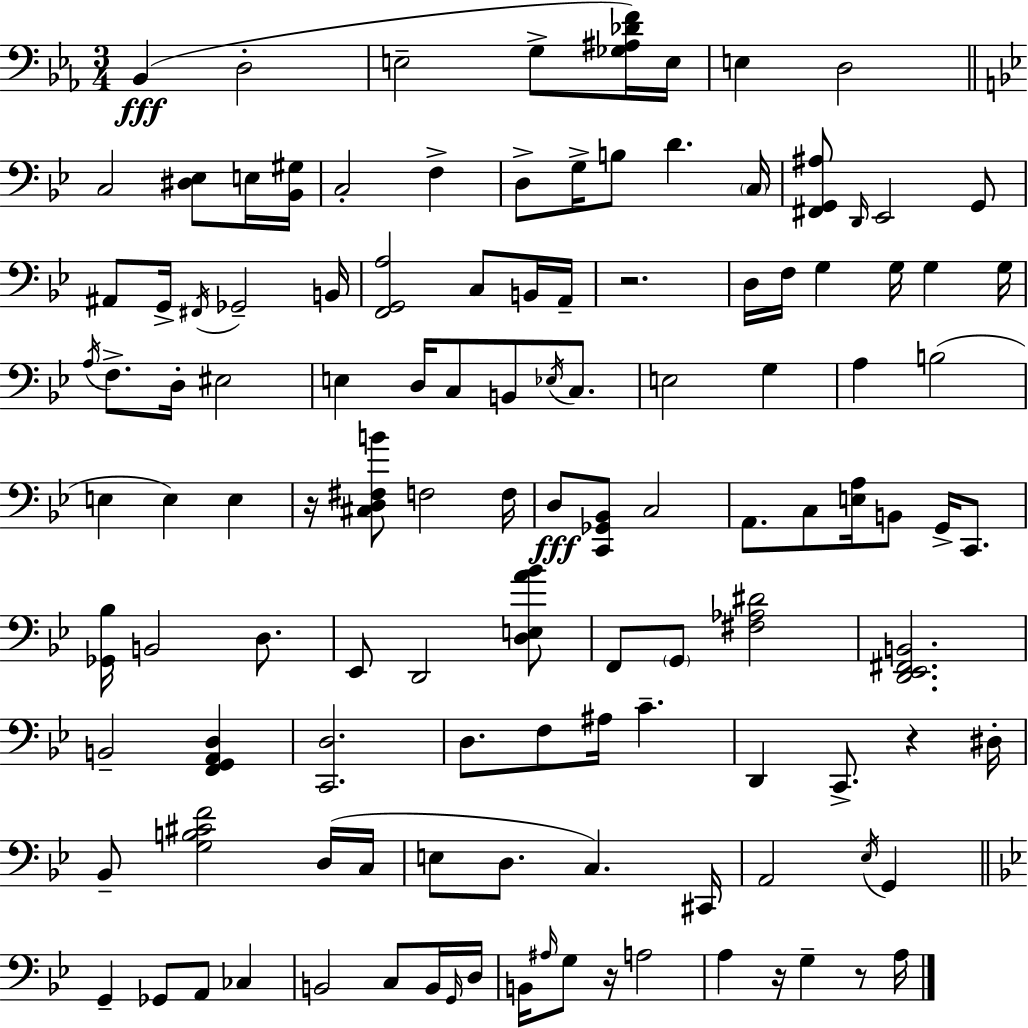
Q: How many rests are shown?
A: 6